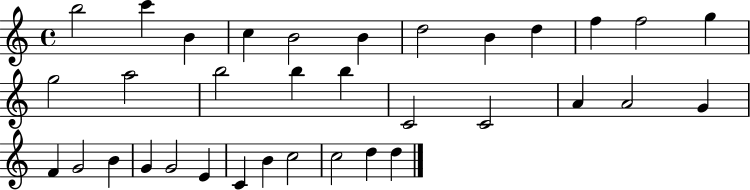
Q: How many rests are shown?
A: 0